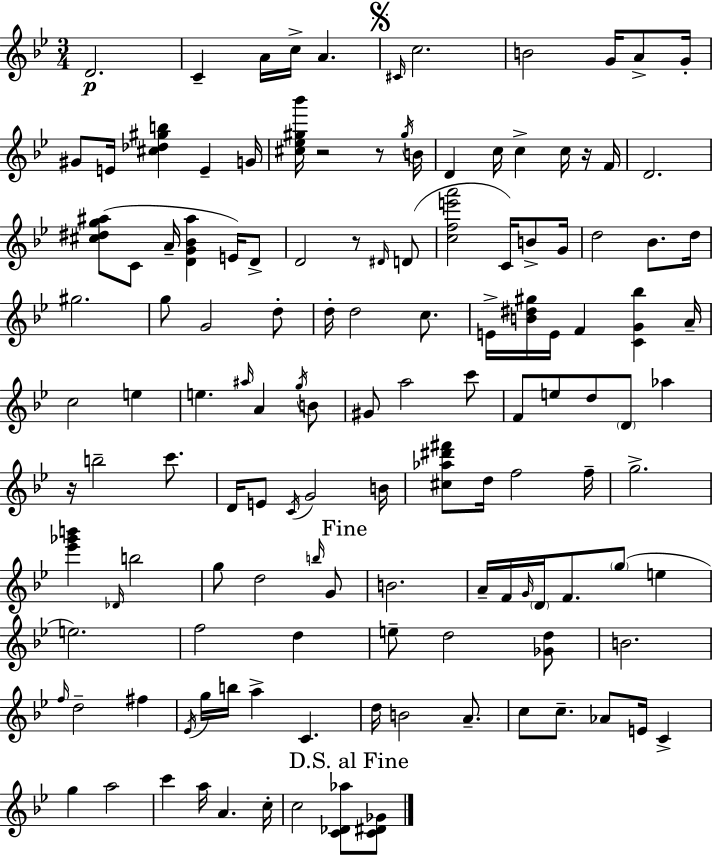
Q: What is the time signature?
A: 3/4